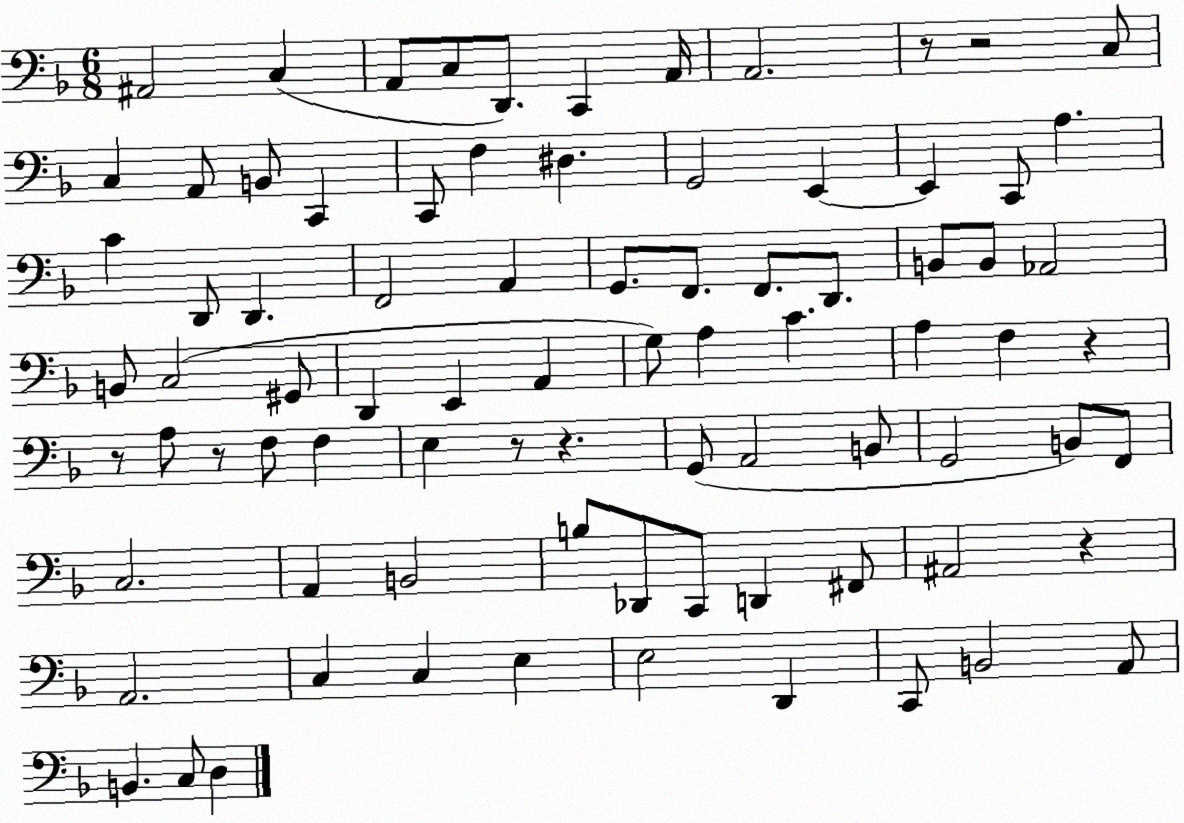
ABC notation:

X:1
T:
M:6/8
L:1/8
K:F clef=bass
^A,,4 (C,2 | A,, C, D,,3/2) C,,2 A,,/2 | A,,6 | z z4 C, |
C,2 A,, =B,, C,,2 | C,, F,2 ^D,3 | G,,4 E,,2- | E,,2 C,, A,3 |
C2 D,, D,,3 | F,,4 A,,2 | G,,3/2 F,,3/2 F,,3/2 D,,3/2 | =B,, =B,, _A,,4 |
=B,, (C,4 ^G,, | D,,2 E,,2 A,,2 | G,) A,2 C3 | A,2 F,2 z2 |
z A, z F, F,2 | E,2 z z3 | (G,, A,,4 =B,, | G,,4 =B,,) F,, |
C,6 | A,,2 =B,,4 | =B, _D,, C,, =D,,2 ^F,, | ^A,,4 z2 |
A,,6 | C,2 C,2 E,2 | E,4 D,,2 | C,, =B,,4 A,, |
=B,,3 C, D,2 |]